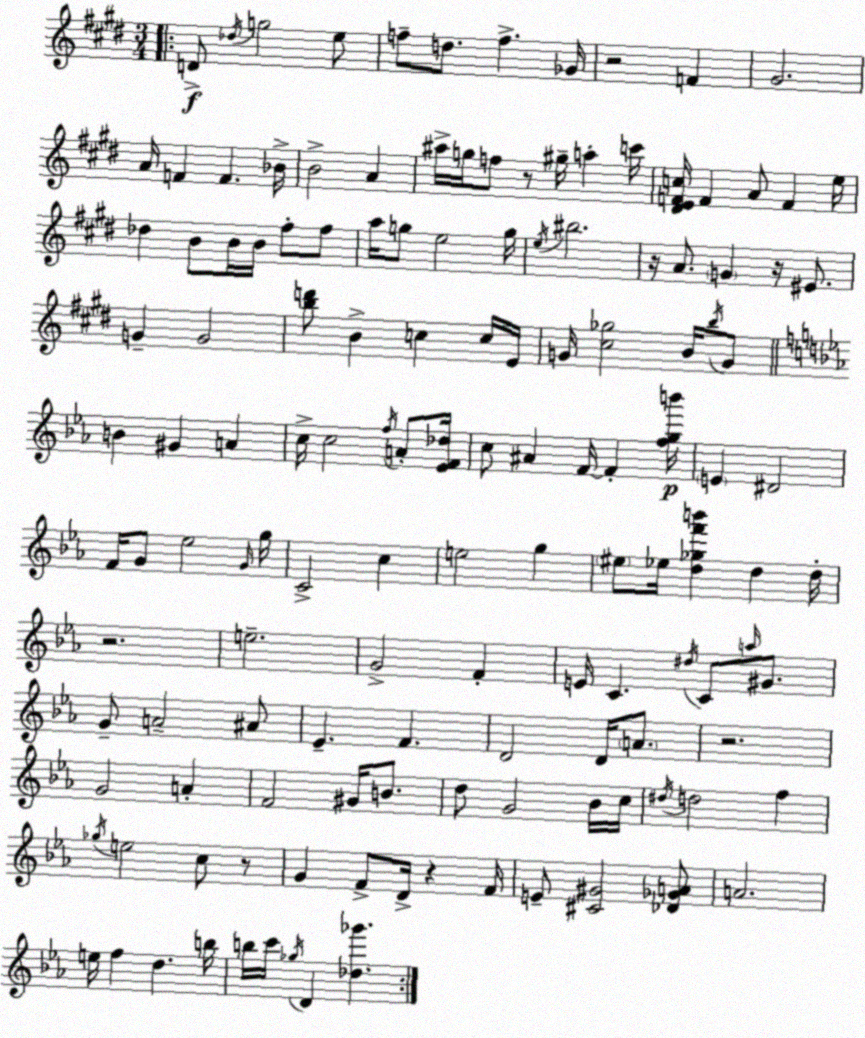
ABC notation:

X:1
T:
M:3/4
L:1/8
K:E
|: !f!!accent!=D {/_d/2} =g4 e | !tenuto!=f =d3/2 !accent!=f3 _G/2 | z4 =F2 | G6 |
A/2 =F2 =F3 !accent!_B/2 | !accent!B4 A2 | !accent!^a/2 =g/2 =f z !tenuto!^g/2 .=a2 =c'/2 | [DE=F=c]/2 =F2 A =F2 e/2 |
_d2 B B/2 B/2 .f f | a/2 =g e4 =g/2 | {/e/2} ^b6 | z/2 A3/2 =G2 z/2 ^E3/2 |
!tenuto!=G2 =G4 | [b=d'] !accent!B2 =c2 =c/2 E/2 | =G/2 [c_g]4 B/2 {/b/2} =G ||
K:Eb
=B2 ^G2 =A2 | !accent!c/2 c4 {/f/2} .=A [EF_d]/2 | c ^A2 F/2- .F2 !p![fg=b']/2 | =E2 ^D4 |
F/2 G e4 {G/2} g/2 | !accent!C4 c2 | =e4 g2 | ^e _e/2 [d_gf'=b']2 d2 .d/2 |
z6 | !tenuto!=e6 | !accent!G4 .F2 | =E/2 C3 {/^d/2} C {=a/2} ^G3/2 |
!tenuto!G !tenuto!=A4 ^A | !tenuto!E3 F3 | D4 D/2 =A3/2 | z6 |
G4 .=A2 | F4 ^G/2 =B3/2 | d G4 B/2 c/2 | {/^d/2} =d4 f2 |
{/_g/2} =e4 c z | G2 !accent!F !accent!D/2 z2 F/2 | !tenuto!=E [^C^G]4 [_D_G=A] | =A6 |
=e/2 f2 d3 =b/2 | =b/2 c'/2 {/_g/2} D2 [_d_g']3 :|